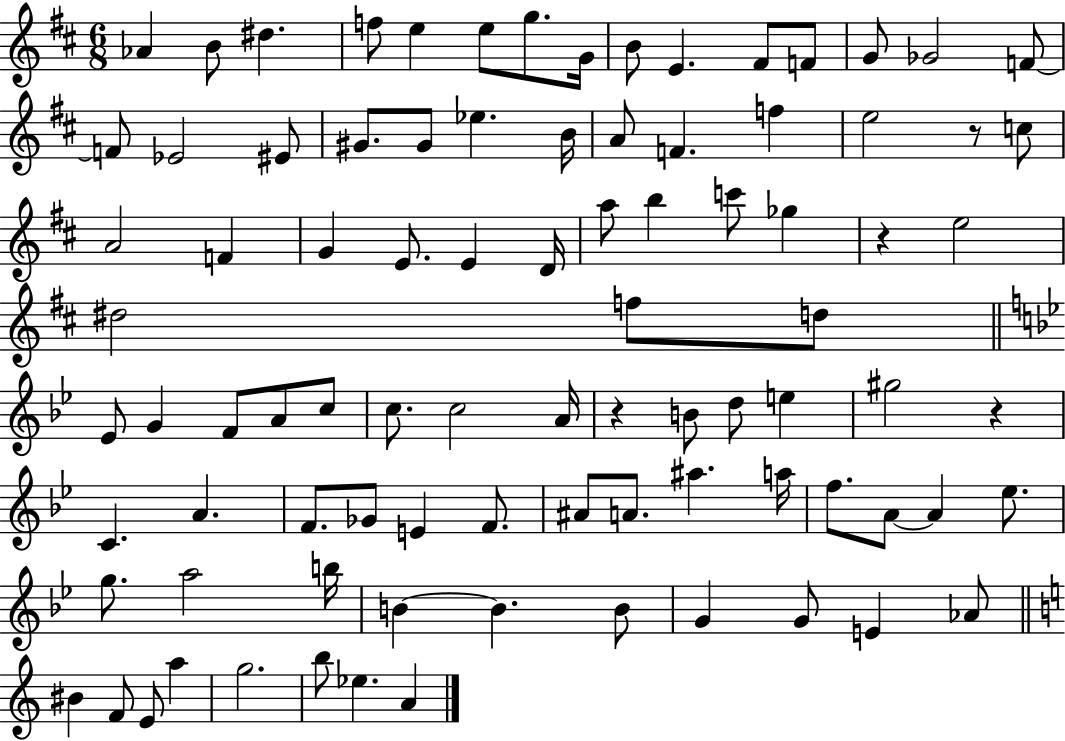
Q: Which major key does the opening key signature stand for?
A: D major